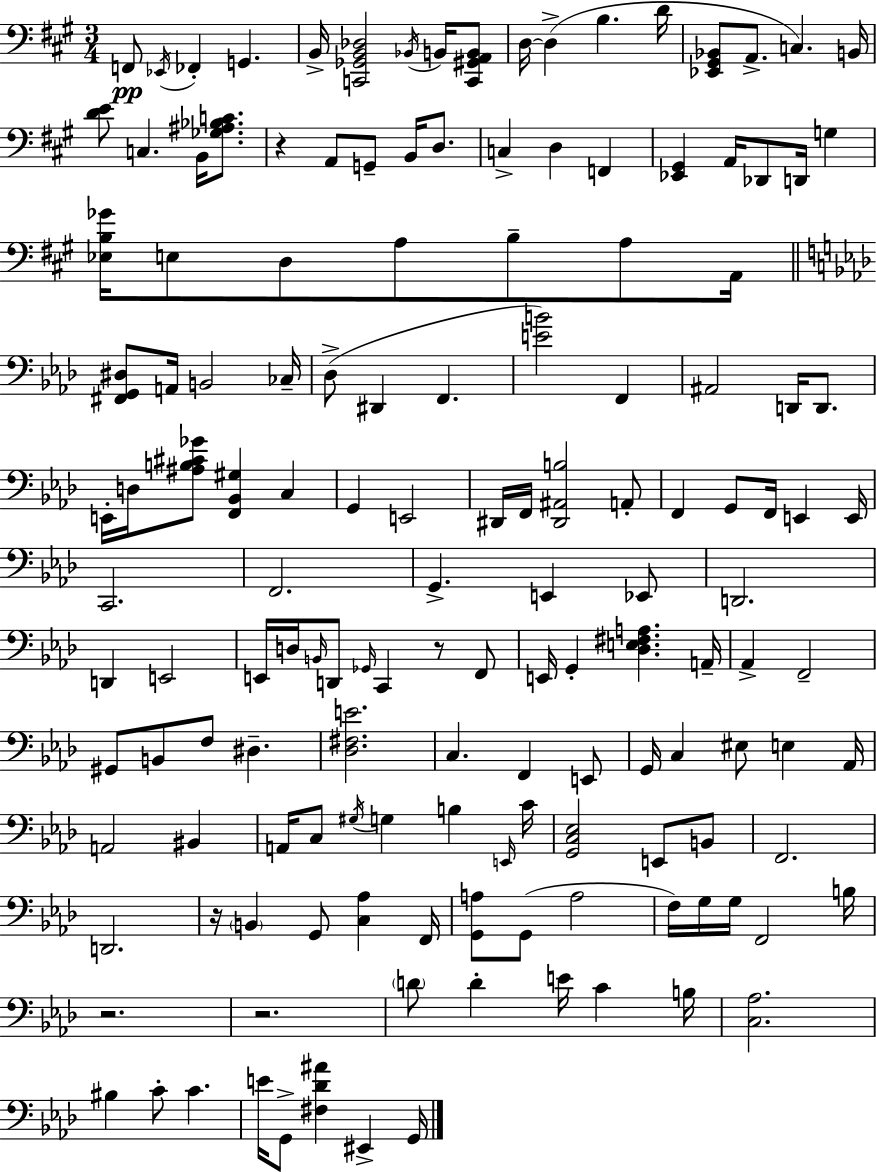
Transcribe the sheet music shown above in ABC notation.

X:1
T:
M:3/4
L:1/8
K:A clef=bass
!pp!=F,, {/_E,,/2} ._F,,2 =G,,3 | !accent!B,,/2 [=C,,_G,,B,,_D,]4 {/_B,,/2} =B,,/2 [=C,,^G,,A,,=B,,] | D,/2- (!accent!D,2 B,3 D/2 | [_E,,G,,_B,,] !accent!A,,3/2 =C,3) =B,,/2 |
[DE] =C,3 B,,/2 [_G,^A,_B,=C]3/2 | z2 A,, !tenuto!=G,, B,,/2 D,3/2 | !accent!=C,2 D,2 =F,,2 | [_E,,G,,]2 A,,/2 _D,, =D,,/2 =G,2 |
[_E,B,_G]/2 =E, D, A, !tenuto!B, A, A,,/2 ||
K:Ab clef=bass
[^F,,G,,^D,] =A,,/2 =B,,4 !tenuto!_C,/2 | (!accent!D, ^D,,2 F,,3 | [=E=B]4) F,,2 | ^A,,4 =D,,/2 =D,,3/2 |
.=E,,/2 =D,/2 [^A,=B,^C_G] [F,,_B,,^G,]2 =C,2 | G,,2 =E,,4 | ^D,,/2 F,,/2 [^D,,^A,,=B,]4 .=A,, | F,,2 G,, F,,/2 =E,,2 =E,,/2 |
C,,6 | F,,6 | !accent!G,,3 =E,,2 _E,, | =D,,6 |
=D,,2 =E,,4 | =E,,/2 =D,/2 {=B,,/2} =D,, {_G,,/2} C,,2 z F,, | =E,,/2 .G,,2 [D,=E,^F,=A,]3 !tenuto!=A,,/2 | !accent!A,,2 !tenuto!F,,4 |
^G,, =B,, F, !tenuto!^D,3 | [D,^F,=E]6 | C,3 F,,2 =E,, | G,,/2 C,2 ^E, =E,2 A,,/2 |
=A,,4 ^B,,2 | =A,,/2 C, {/^G,/2} =G,2 =B,2 {=E,,/2} C/2 | [G,,C,E,]4 =E,, =B,, | F,,6 |
=D,,6 | z/2 =B,,2 G,, [C,A,]2 F,,/2 | [G,,=A,] (G,, =A,4 | F,/2) G,/2 G,/2 F,,4 =B,/2 |
z6 | z6 | =D .=D2 =E/2 C2 =B,/2 | [C,A,]6 |
^B,2 .C C3 | =E/2 !accent!G,, [^F,D^A]2 !accent!^E,,2 G,,/2 |]